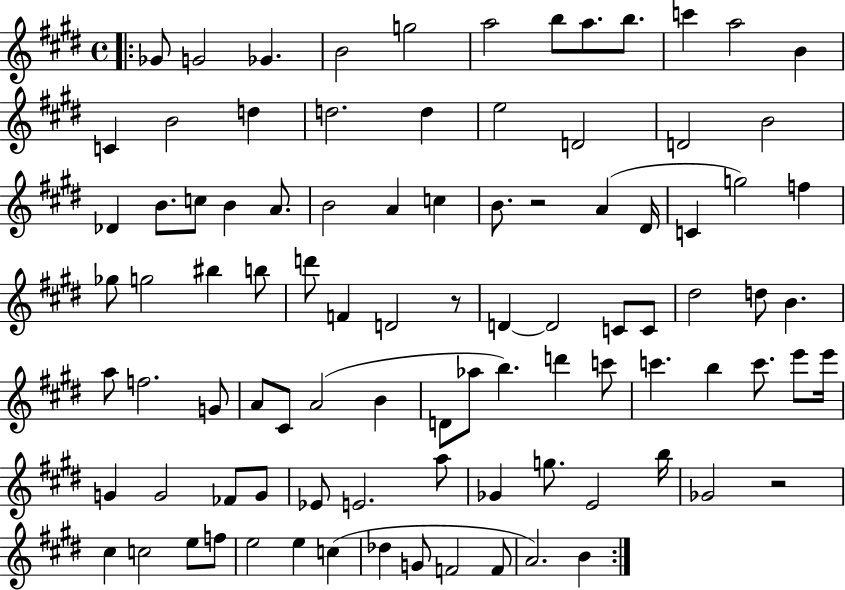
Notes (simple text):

Gb4/e G4/h Gb4/q. B4/h G5/h A5/h B5/e A5/e. B5/e. C6/q A5/h B4/q C4/q B4/h D5/q D5/h. D5/q E5/h D4/h D4/h B4/h Db4/q B4/e. C5/e B4/q A4/e. B4/h A4/q C5/q B4/e. R/h A4/q D#4/s C4/q G5/h F5/q Gb5/e G5/h B#5/q B5/e D6/e F4/q D4/h R/e D4/q D4/h C4/e C4/e D#5/h D5/e B4/q. A5/e F5/h. G4/e A4/e C#4/e A4/h B4/q D4/e Ab5/e B5/q. D6/q C6/e C6/q. B5/q C6/e. E6/e E6/s G4/q G4/h Fb4/e G4/e Eb4/e E4/h. A5/e Gb4/q G5/e. E4/h B5/s Gb4/h R/h C#5/q C5/h E5/e F5/e E5/h E5/q C5/q Db5/q G4/e F4/h F4/e A4/h. B4/q